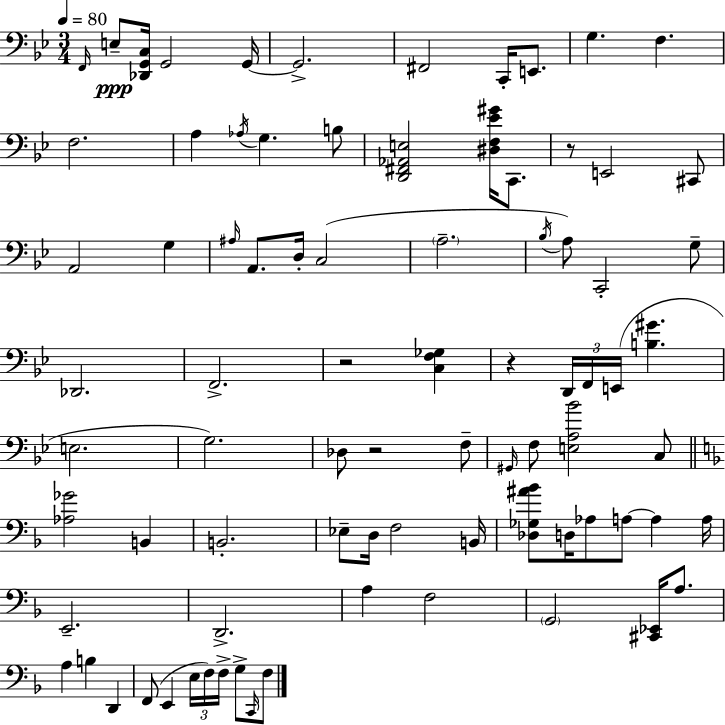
{
  \clef bass
  \numericTimeSignature
  \time 3/4
  \key bes \major
  \tempo 4 = 80
  \grace { f,16 }\ppp e8-- <des, g, c>16 g,2 g,16~ | g,2.-> | fis,2 c,16-. e,8. | g4. f4. | \break f2. | a4 \acciaccatura { aes16 } g4. b8 | <d, fis, aes, e>2 <dis f ees' gis'>16 c,8. | r8 e,2 cis,8 | \break a,2 g4 | \grace { ais16 } a,8. d16-. c2( | \parenthesize a2.-- | \acciaccatura { bes16 }) a8 c,2-. g8-- | \break des,2. | f,2.-> | r2 <c f ges>4 | r4 \tuplet 3/2 { d,16 f,16 e,16( } <b gis'>4. | \break e2. | g2.) | des8 r2 f8-- | \grace { gis,16 } f8 <e a bes'>2 c8 | \break \bar "||" \break \key d \minor <aes ges'>2 b,4 | b,2.-. | ees8-- d16 f2 b,16 | <des ges ais' bes'>8 d16 aes8 a8~ a4 a16 | \break e,2.-- | d,2.-> | a4 f2 | \parenthesize g,2 <cis, ees,>16 a8. | \break a4 b4 d,4 | f,8( e,4 \tuplet 3/2 { e16 f16) f16-> } g8-> \grace { c,16 } f8 | \bar "|."
}